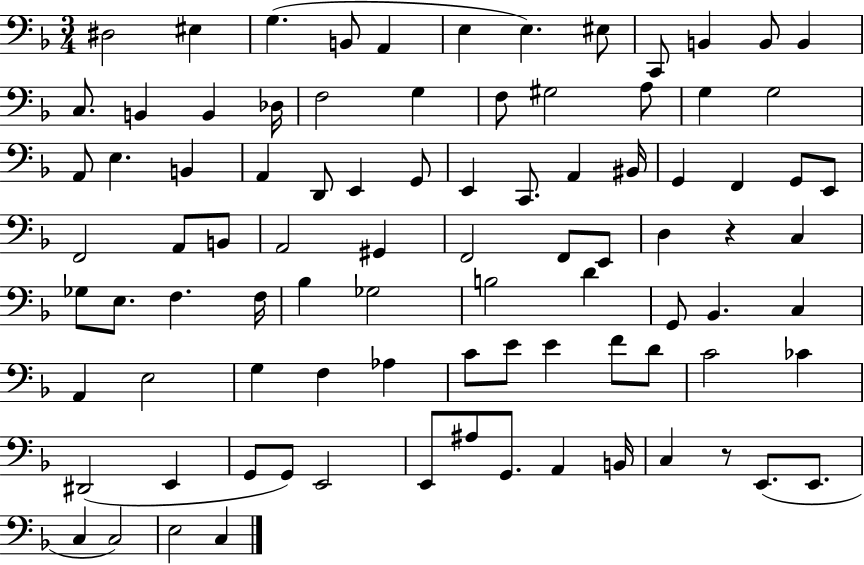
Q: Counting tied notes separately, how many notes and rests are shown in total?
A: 90